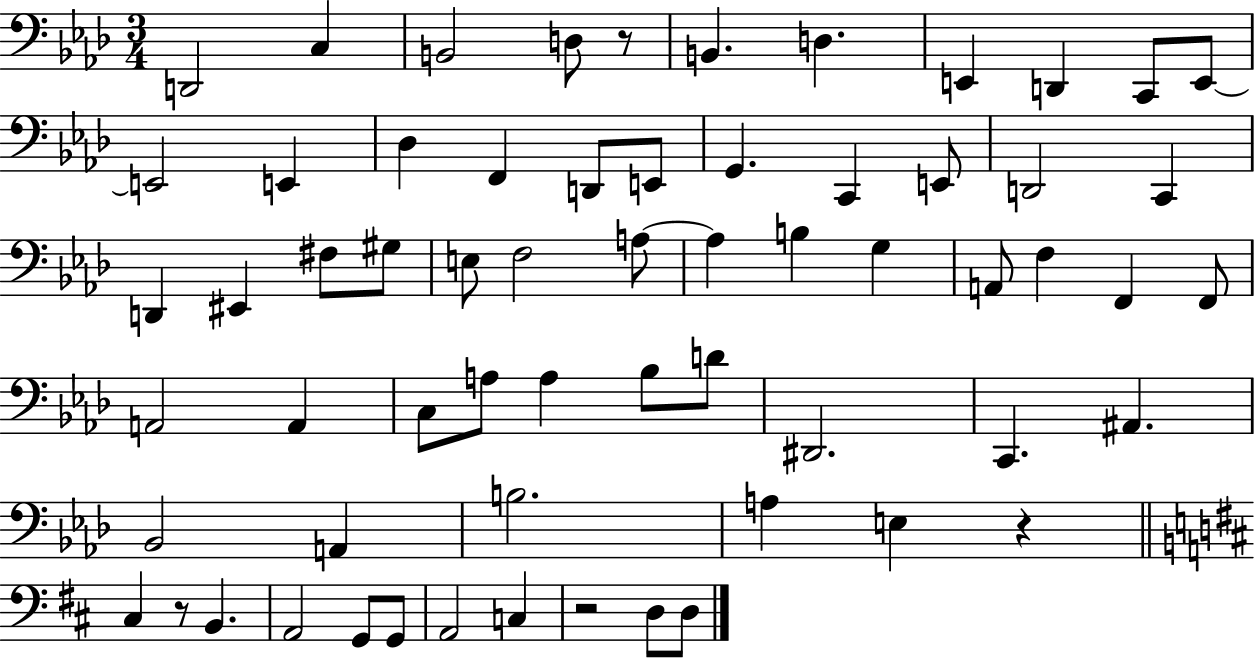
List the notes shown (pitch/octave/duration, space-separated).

D2/h C3/q B2/h D3/e R/e B2/q. D3/q. E2/q D2/q C2/e E2/e E2/h E2/q Db3/q F2/q D2/e E2/e G2/q. C2/q E2/e D2/h C2/q D2/q E#2/q F#3/e G#3/e E3/e F3/h A3/e A3/q B3/q G3/q A2/e F3/q F2/q F2/e A2/h A2/q C3/e A3/e A3/q Bb3/e D4/e D#2/h. C2/q. A#2/q. Bb2/h A2/q B3/h. A3/q E3/q R/q C#3/q R/e B2/q. A2/h G2/e G2/e A2/h C3/q R/h D3/e D3/e